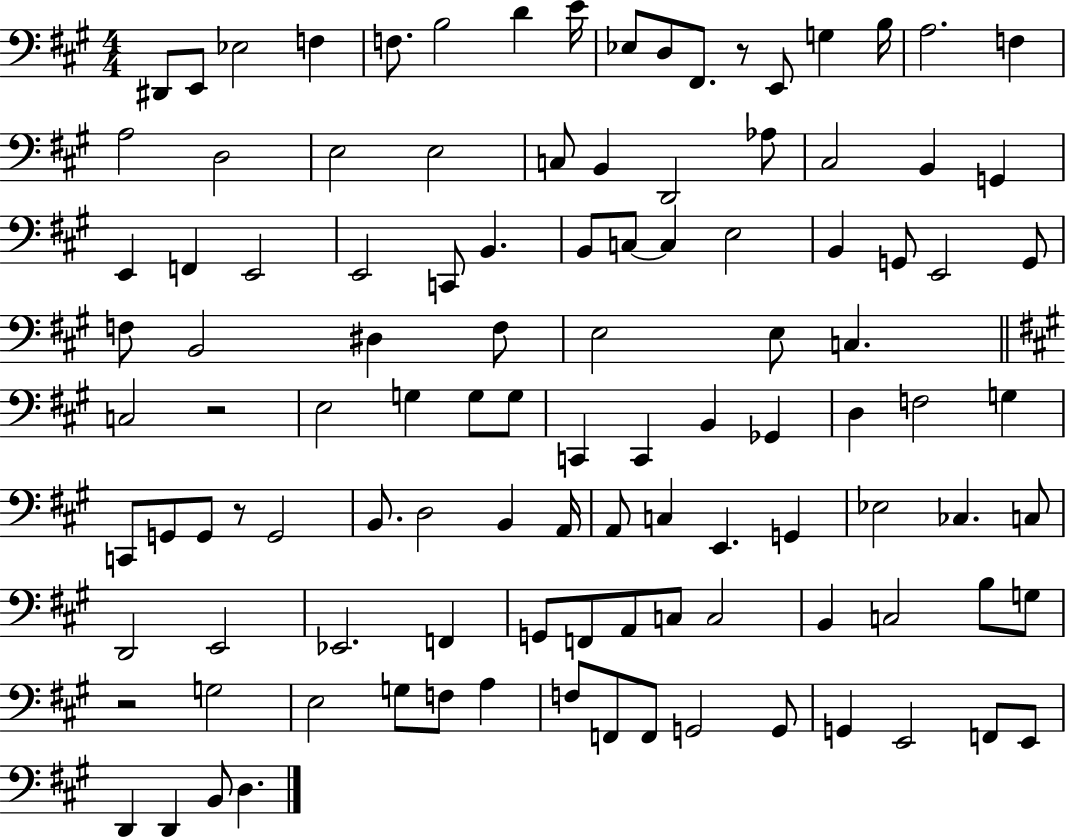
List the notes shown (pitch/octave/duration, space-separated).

D#2/e E2/e Eb3/h F3/q F3/e. B3/h D4/q E4/s Eb3/e D3/e F#2/e. R/e E2/e G3/q B3/s A3/h. F3/q A3/h D3/h E3/h E3/h C3/e B2/q D2/h Ab3/e C#3/h B2/q G2/q E2/q F2/q E2/h E2/h C2/e B2/q. B2/e C3/e C3/q E3/h B2/q G2/e E2/h G2/e F3/e B2/h D#3/q F3/e E3/h E3/e C3/q. C3/h R/h E3/h G3/q G3/e G3/e C2/q C2/q B2/q Gb2/q D3/q F3/h G3/q C2/e G2/e G2/e R/e G2/h B2/e. D3/h B2/q A2/s A2/e C3/q E2/q. G2/q Eb3/h Cb3/q. C3/e D2/h E2/h Eb2/h. F2/q G2/e F2/e A2/e C3/e C3/h B2/q C3/h B3/e G3/e R/h G3/h E3/h G3/e F3/e A3/q F3/e F2/e F2/e G2/h G2/e G2/q E2/h F2/e E2/e D2/q D2/q B2/e D3/q.